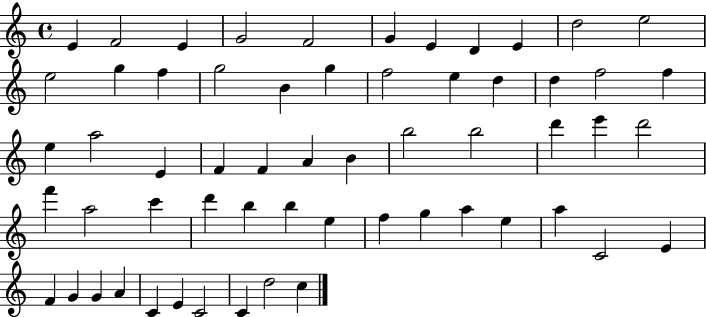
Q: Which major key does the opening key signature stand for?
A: C major